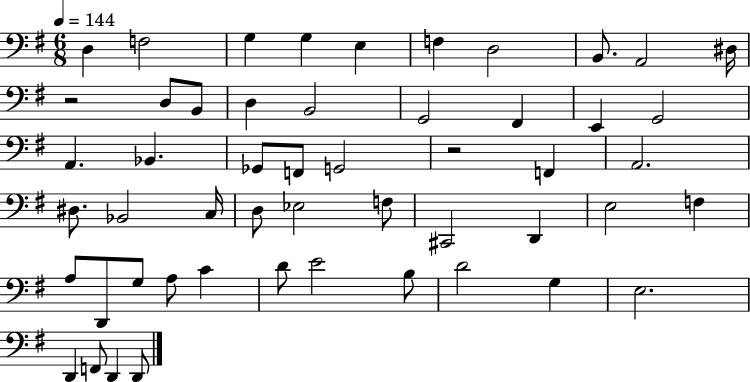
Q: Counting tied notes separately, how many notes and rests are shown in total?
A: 52